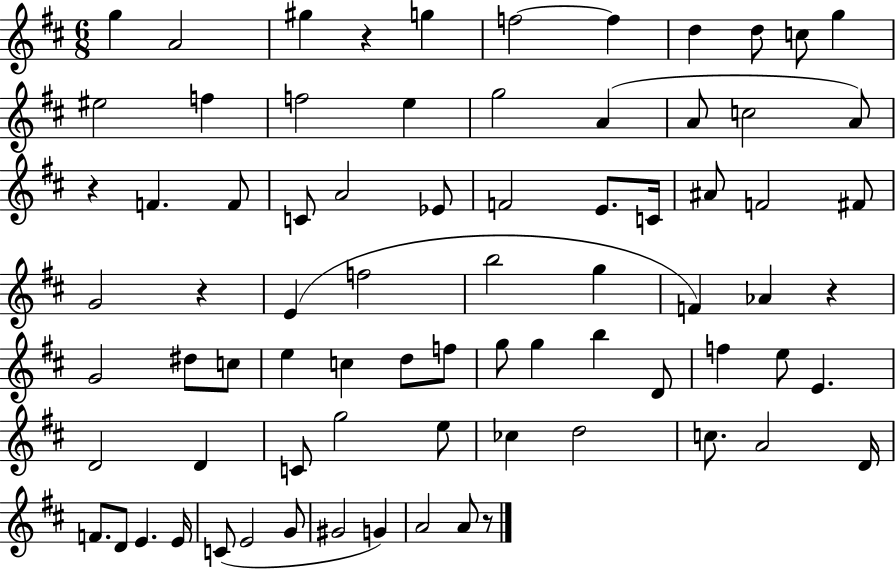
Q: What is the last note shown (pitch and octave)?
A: A4